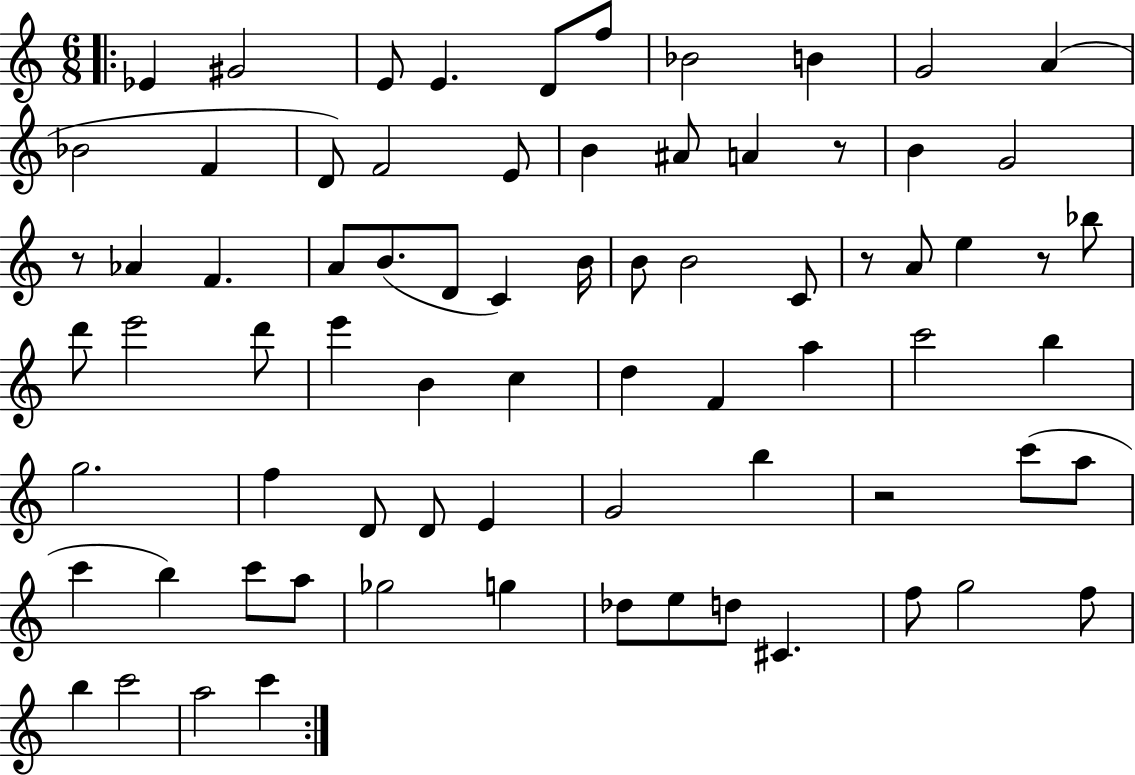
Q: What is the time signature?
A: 6/8